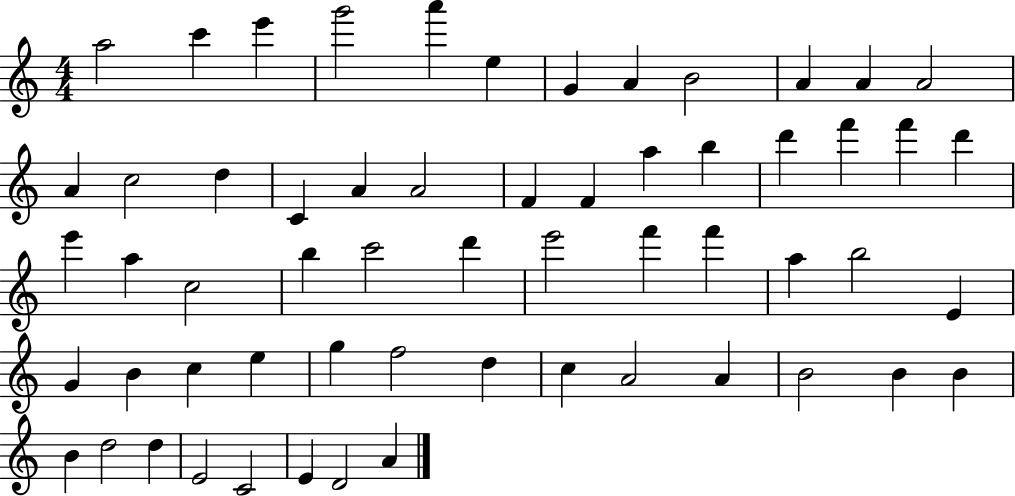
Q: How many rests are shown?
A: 0